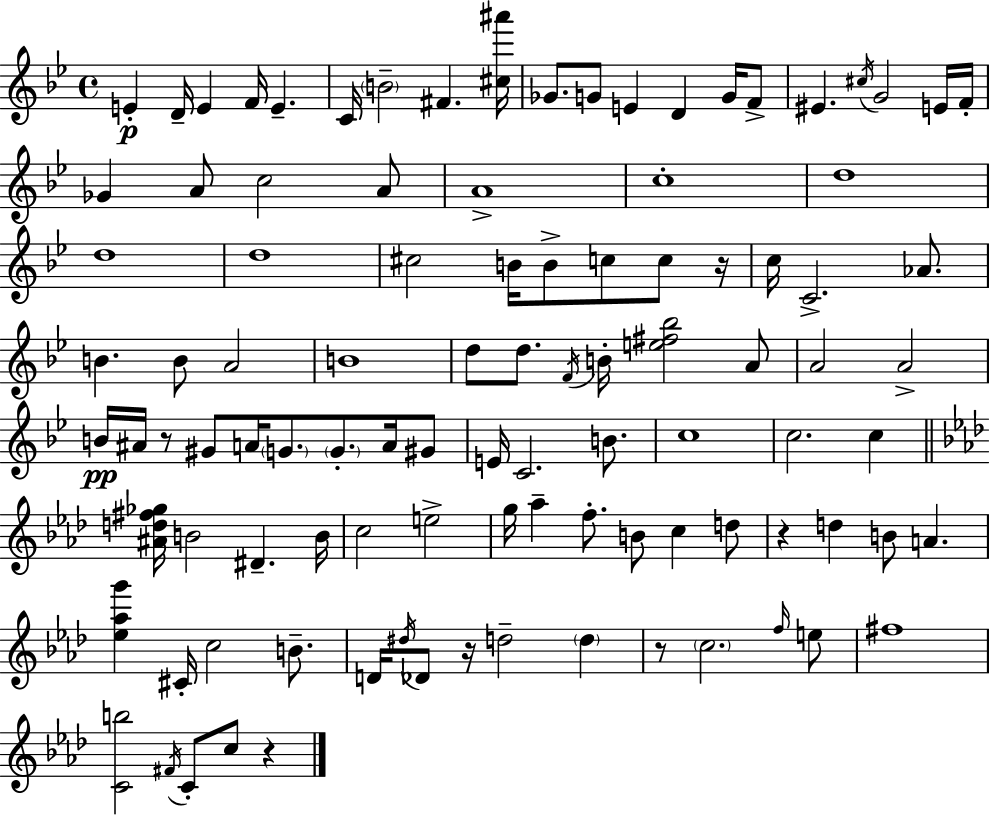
X:1
T:
M:C
L:1/8
K:Bb
!p!.=E2 !tenuto!D/2 =E2 F/2 !tenuto!=E3 | C/2 !tenuto!=B4 ^F3 [^c^a']/2 | _G3/2 =G =E2 D2 =G/2 !accent!F | ^E3 {/^c/2} G4 =E/2 .F/2 |
_G2 A c4 A | !accent!A8 | .c8 | d8 |
d8 | d8 | ^c4 =B/2 !accent!=B =c =c z/2 | c/2 !accent!C6 _A3/2 |
=B3 =B A4 | =B8 | d d3/2 {/F/2} .=B/2 [=e^f_b]4 A | A4 !accent!A4 |
!pp!=B/2 ^A/2 z ^G =A/2 =G3/2 .=G3/2 =A/2 ^G | =E/2 C6 =B3/2 | c8 | c6 c2 ||
K:Fm
[^A=d^f_g]/2 =B4 !tenuto!^D3 =B/2 | c4 !accent!=e4 | g/2 !tenuto!a2 .f3/2 =B c2 =d | z2 =d2 =B =A3 |
[eag']2 .^C/2 =c4 !tenuto!=B3/2 | =D/2 {/^d/2} _D z/2 !tenuto!=d4 =d2 | z c6 {f/2} =e | ^f8 |
[C=b]4 {/^F/2} .C c z2 |]